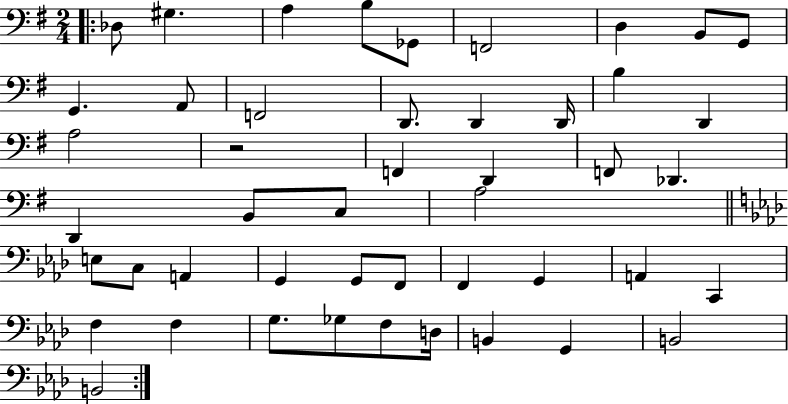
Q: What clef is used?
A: bass